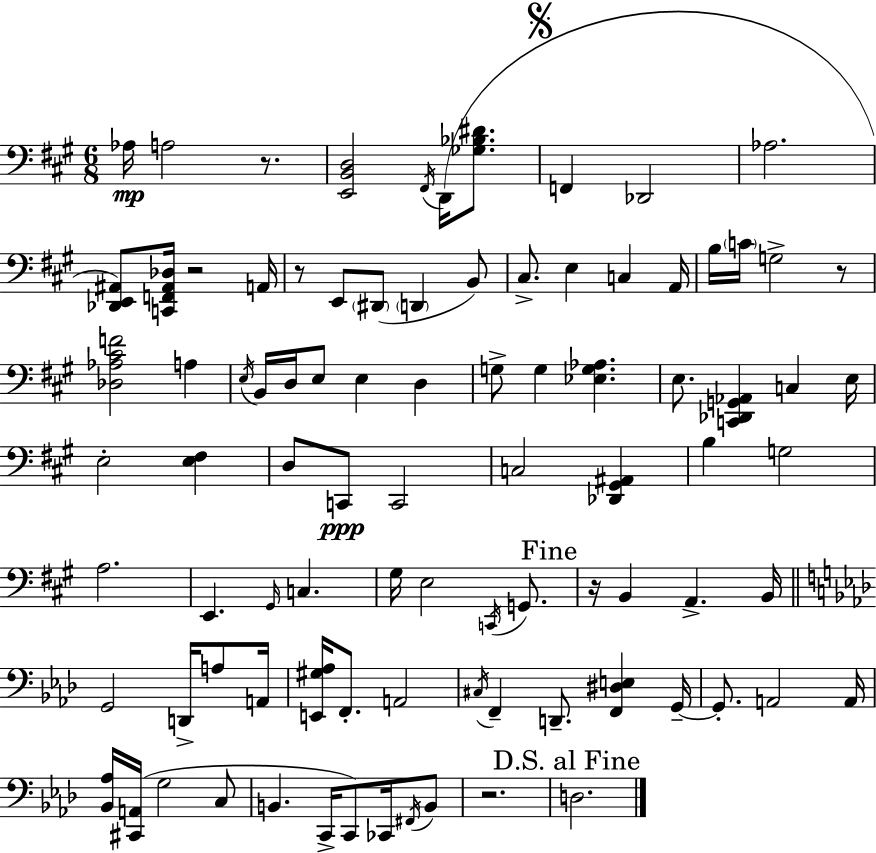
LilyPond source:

{
  \clef bass
  \numericTimeSignature
  \time 6/8
  \key a \major
  aes16\mp a2 r8. | <e, b, d>2 \acciaccatura { fis,16 } d,16( <ges bes dis'>8. | \mark \markup { \musicglyph "scripts.segno" } f,4 des,2 | aes2. | \break <des, e, ais,>8) <c, f, ais, des>16 r2 a,16 | r8 e,8 \parenthesize dis,8( \parenthesize d,4 b,8) | cis8.-> e4 c4 a,16 | b16 \parenthesize c'16 g2-> r8 | \break <des aes cis' f'>2 a4 | \acciaccatura { e16 } b,16 d16 e8 e4 d4 | g8-> g4 <ees g aes>4. | e8. <c, des, g, aes,>4 c4 e16 | \break e2-. <e fis>4 | d8 c,8\ppp c,2 | c2 <des, gis, ais,>4 | b4 g2 | \break a2. | e,4. \grace { gis,16 } c4. | gis16 e2 \acciaccatura { c,16 } g,8. | \once \override Score.RehearsalMark.break-visibility = #begin-of-line-invisible \once \override Score.RehearsalMark.self-alignment-X = #RIGHT \mark "Fine" r16 b,4 a,4.-> b,16 | \break \bar "||" \break \key f \minor g,2 d,16-> a8 a,16 | <e, gis aes>16 f,8.-. a,2 | \acciaccatura { cis16 } f,4-- d,8.-- <f, dis e>4 g,16--~ | g,8.-. a,2 a,16 | \break <bes, aes>16 <cis, a,>16( g2 c8 | b,4. c,16-> c,8) ces,16 \acciaccatura { fis,16 } b,8 | r2. | d2. | \break \once \override Score.RehearsalMark.break-visibility = #begin-of-line-invisible \once \override Score.RehearsalMark.self-alignment-X = #RIGHT \mark "D.S. al Fine" \bar "|."
}